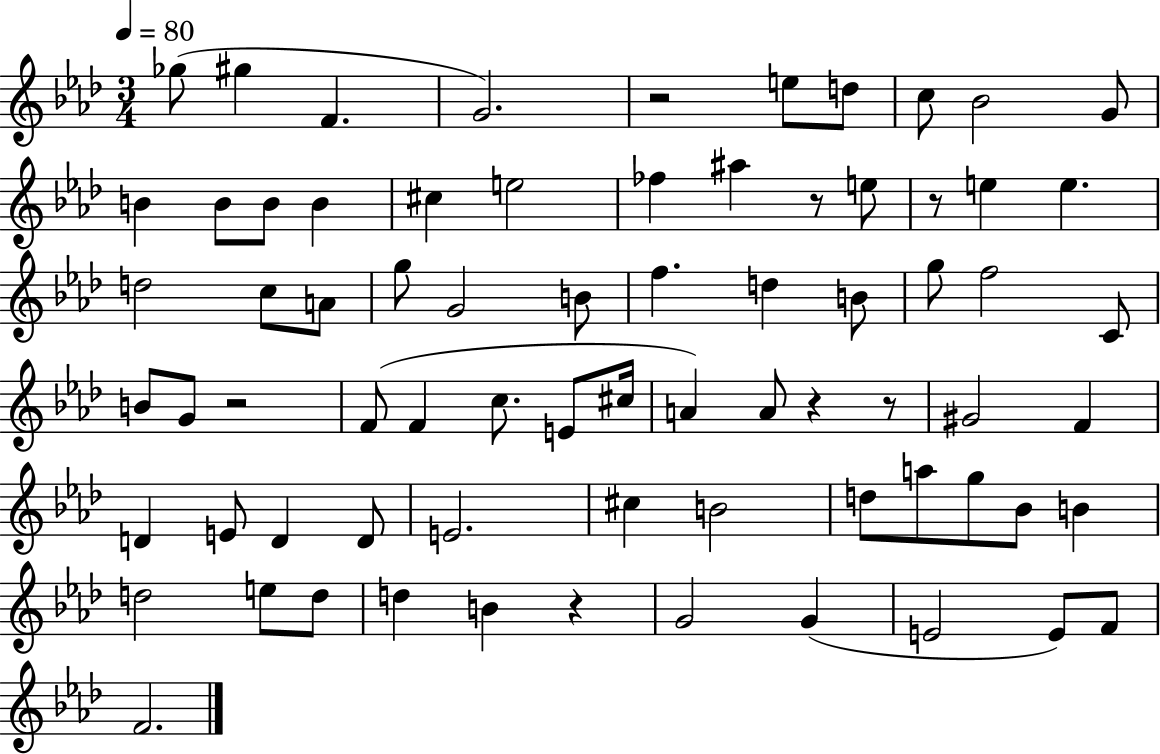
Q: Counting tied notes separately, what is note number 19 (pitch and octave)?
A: E5